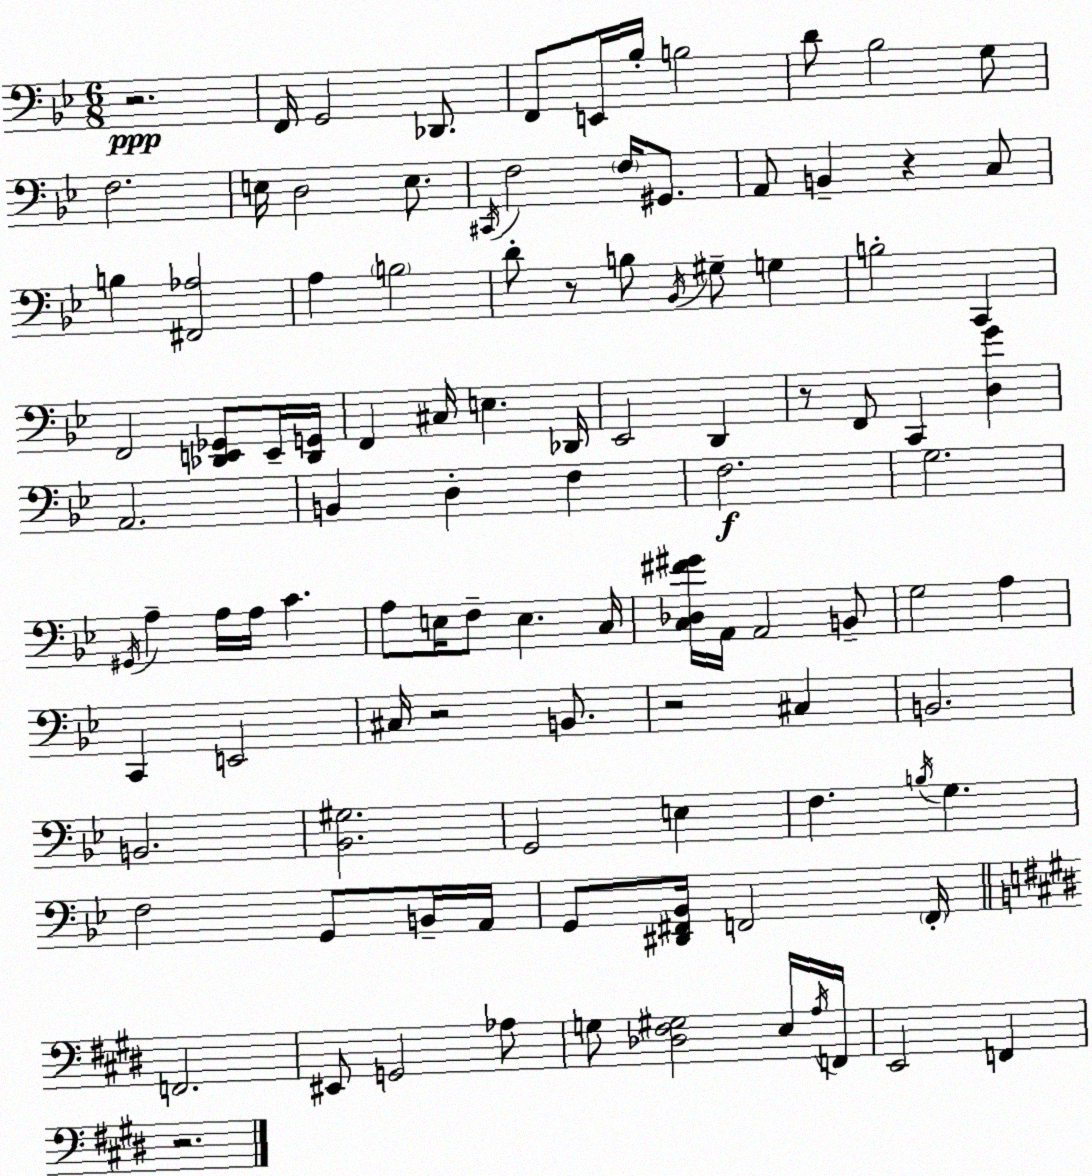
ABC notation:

X:1
T:
M:6/8
L:1/8
K:Bb clef=bass
!ppp!z6 | F,,/2 G,,4 _D,,3/2 | F,, =E,,/2 .B,/2 =B,4 | D B,4 G, |
F,6 | =E,/2 D,4 =E,3/2 | {/^C,,/2} F,4 F,/2 ^G,,3/2 | A,, !tenuto!=B,,2 z2 C, |
=B,2 [^F,,_A,]4 | A,2 =B,4 | .D z =B, {/_B,,/2} !tenuto!^G, =G,2 | .=B,4 C,,2 |
F,,4 [_D,,=E,,_G,,] !tenuto!=E,,/2 [_D,,=G,,]/2 | F,,2 ^C,/2 =E,3 _D,,/2 | E,,4 D,,2 | z F,, C,,2 [D,G]2 |
A,,6 | =B,,2 .D,2 F,2 | !f!F,6 | G,6 |
{/^G,,/2} !tenuto!A,2 A,/2 A,/2 C3 | A, =E,/2 !tenuto!F, =E,3 C,/2 | [C,_D,^F^G]/2 A,,/2 A,,4 !tenuto!=B,, | G,4 A,2 |
C,,2 =E,,4 | ^C,/2 z4 =B,,3/2 | z4 ^C,2 | =B,,6 |
=B,,6 | [B,,^G,]6 | G,,4 =E,2 | F,3 {/=B,/2} G,3 |
F,4 G,, !tenuto!=B,,/2 A,,/2 | G,, [^D,,^F,,B,,]/2 =F,,4 .=F,,/2 ||
K:E clef=bass
=F,,6 | ^E,, =G,,4 _A, | =G, [_D,F,^G,]4 E,/2 {/A,/2} =F,,/2 | E,,4 =F,,2 |
z6 |]